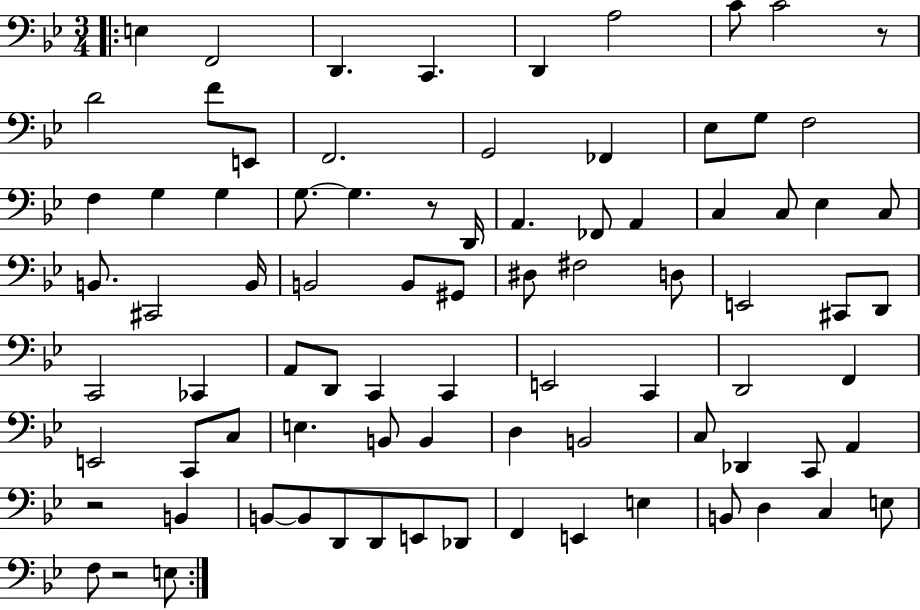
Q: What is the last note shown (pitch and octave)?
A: E3